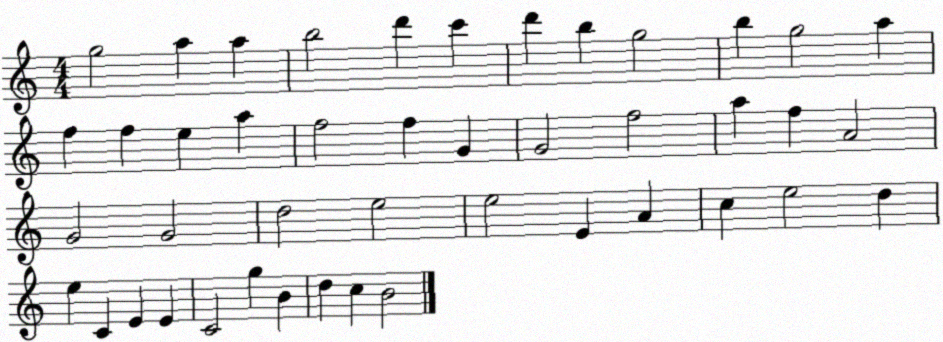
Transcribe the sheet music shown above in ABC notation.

X:1
T:
M:4/4
L:1/8
K:C
g4 a2 a2 | b4 d'2 c'2 | d'2 b2 g4 | b2 g4 a2 |
f2 f2 e2 a2 | f4 f2 G2 | G4 f4 | a2 f2 A4 |
G4 G4 | d4 e4 | e4 E2 A2 | c2 e4 d2 |
e2 C2 E2 E2 | C4 g2 B2 | d2 c2 B4 |]